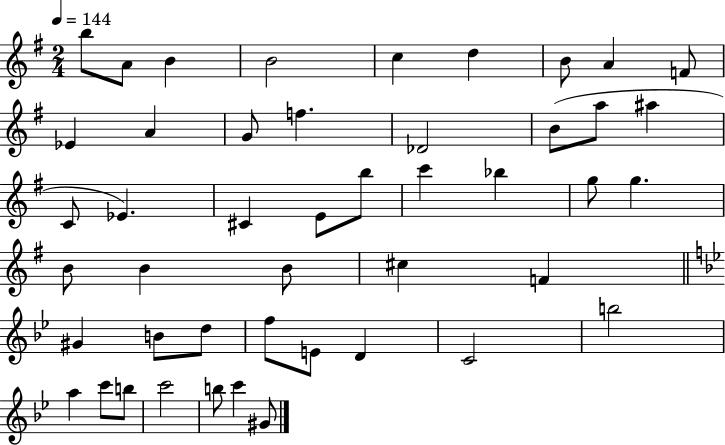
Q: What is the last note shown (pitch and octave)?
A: G#4